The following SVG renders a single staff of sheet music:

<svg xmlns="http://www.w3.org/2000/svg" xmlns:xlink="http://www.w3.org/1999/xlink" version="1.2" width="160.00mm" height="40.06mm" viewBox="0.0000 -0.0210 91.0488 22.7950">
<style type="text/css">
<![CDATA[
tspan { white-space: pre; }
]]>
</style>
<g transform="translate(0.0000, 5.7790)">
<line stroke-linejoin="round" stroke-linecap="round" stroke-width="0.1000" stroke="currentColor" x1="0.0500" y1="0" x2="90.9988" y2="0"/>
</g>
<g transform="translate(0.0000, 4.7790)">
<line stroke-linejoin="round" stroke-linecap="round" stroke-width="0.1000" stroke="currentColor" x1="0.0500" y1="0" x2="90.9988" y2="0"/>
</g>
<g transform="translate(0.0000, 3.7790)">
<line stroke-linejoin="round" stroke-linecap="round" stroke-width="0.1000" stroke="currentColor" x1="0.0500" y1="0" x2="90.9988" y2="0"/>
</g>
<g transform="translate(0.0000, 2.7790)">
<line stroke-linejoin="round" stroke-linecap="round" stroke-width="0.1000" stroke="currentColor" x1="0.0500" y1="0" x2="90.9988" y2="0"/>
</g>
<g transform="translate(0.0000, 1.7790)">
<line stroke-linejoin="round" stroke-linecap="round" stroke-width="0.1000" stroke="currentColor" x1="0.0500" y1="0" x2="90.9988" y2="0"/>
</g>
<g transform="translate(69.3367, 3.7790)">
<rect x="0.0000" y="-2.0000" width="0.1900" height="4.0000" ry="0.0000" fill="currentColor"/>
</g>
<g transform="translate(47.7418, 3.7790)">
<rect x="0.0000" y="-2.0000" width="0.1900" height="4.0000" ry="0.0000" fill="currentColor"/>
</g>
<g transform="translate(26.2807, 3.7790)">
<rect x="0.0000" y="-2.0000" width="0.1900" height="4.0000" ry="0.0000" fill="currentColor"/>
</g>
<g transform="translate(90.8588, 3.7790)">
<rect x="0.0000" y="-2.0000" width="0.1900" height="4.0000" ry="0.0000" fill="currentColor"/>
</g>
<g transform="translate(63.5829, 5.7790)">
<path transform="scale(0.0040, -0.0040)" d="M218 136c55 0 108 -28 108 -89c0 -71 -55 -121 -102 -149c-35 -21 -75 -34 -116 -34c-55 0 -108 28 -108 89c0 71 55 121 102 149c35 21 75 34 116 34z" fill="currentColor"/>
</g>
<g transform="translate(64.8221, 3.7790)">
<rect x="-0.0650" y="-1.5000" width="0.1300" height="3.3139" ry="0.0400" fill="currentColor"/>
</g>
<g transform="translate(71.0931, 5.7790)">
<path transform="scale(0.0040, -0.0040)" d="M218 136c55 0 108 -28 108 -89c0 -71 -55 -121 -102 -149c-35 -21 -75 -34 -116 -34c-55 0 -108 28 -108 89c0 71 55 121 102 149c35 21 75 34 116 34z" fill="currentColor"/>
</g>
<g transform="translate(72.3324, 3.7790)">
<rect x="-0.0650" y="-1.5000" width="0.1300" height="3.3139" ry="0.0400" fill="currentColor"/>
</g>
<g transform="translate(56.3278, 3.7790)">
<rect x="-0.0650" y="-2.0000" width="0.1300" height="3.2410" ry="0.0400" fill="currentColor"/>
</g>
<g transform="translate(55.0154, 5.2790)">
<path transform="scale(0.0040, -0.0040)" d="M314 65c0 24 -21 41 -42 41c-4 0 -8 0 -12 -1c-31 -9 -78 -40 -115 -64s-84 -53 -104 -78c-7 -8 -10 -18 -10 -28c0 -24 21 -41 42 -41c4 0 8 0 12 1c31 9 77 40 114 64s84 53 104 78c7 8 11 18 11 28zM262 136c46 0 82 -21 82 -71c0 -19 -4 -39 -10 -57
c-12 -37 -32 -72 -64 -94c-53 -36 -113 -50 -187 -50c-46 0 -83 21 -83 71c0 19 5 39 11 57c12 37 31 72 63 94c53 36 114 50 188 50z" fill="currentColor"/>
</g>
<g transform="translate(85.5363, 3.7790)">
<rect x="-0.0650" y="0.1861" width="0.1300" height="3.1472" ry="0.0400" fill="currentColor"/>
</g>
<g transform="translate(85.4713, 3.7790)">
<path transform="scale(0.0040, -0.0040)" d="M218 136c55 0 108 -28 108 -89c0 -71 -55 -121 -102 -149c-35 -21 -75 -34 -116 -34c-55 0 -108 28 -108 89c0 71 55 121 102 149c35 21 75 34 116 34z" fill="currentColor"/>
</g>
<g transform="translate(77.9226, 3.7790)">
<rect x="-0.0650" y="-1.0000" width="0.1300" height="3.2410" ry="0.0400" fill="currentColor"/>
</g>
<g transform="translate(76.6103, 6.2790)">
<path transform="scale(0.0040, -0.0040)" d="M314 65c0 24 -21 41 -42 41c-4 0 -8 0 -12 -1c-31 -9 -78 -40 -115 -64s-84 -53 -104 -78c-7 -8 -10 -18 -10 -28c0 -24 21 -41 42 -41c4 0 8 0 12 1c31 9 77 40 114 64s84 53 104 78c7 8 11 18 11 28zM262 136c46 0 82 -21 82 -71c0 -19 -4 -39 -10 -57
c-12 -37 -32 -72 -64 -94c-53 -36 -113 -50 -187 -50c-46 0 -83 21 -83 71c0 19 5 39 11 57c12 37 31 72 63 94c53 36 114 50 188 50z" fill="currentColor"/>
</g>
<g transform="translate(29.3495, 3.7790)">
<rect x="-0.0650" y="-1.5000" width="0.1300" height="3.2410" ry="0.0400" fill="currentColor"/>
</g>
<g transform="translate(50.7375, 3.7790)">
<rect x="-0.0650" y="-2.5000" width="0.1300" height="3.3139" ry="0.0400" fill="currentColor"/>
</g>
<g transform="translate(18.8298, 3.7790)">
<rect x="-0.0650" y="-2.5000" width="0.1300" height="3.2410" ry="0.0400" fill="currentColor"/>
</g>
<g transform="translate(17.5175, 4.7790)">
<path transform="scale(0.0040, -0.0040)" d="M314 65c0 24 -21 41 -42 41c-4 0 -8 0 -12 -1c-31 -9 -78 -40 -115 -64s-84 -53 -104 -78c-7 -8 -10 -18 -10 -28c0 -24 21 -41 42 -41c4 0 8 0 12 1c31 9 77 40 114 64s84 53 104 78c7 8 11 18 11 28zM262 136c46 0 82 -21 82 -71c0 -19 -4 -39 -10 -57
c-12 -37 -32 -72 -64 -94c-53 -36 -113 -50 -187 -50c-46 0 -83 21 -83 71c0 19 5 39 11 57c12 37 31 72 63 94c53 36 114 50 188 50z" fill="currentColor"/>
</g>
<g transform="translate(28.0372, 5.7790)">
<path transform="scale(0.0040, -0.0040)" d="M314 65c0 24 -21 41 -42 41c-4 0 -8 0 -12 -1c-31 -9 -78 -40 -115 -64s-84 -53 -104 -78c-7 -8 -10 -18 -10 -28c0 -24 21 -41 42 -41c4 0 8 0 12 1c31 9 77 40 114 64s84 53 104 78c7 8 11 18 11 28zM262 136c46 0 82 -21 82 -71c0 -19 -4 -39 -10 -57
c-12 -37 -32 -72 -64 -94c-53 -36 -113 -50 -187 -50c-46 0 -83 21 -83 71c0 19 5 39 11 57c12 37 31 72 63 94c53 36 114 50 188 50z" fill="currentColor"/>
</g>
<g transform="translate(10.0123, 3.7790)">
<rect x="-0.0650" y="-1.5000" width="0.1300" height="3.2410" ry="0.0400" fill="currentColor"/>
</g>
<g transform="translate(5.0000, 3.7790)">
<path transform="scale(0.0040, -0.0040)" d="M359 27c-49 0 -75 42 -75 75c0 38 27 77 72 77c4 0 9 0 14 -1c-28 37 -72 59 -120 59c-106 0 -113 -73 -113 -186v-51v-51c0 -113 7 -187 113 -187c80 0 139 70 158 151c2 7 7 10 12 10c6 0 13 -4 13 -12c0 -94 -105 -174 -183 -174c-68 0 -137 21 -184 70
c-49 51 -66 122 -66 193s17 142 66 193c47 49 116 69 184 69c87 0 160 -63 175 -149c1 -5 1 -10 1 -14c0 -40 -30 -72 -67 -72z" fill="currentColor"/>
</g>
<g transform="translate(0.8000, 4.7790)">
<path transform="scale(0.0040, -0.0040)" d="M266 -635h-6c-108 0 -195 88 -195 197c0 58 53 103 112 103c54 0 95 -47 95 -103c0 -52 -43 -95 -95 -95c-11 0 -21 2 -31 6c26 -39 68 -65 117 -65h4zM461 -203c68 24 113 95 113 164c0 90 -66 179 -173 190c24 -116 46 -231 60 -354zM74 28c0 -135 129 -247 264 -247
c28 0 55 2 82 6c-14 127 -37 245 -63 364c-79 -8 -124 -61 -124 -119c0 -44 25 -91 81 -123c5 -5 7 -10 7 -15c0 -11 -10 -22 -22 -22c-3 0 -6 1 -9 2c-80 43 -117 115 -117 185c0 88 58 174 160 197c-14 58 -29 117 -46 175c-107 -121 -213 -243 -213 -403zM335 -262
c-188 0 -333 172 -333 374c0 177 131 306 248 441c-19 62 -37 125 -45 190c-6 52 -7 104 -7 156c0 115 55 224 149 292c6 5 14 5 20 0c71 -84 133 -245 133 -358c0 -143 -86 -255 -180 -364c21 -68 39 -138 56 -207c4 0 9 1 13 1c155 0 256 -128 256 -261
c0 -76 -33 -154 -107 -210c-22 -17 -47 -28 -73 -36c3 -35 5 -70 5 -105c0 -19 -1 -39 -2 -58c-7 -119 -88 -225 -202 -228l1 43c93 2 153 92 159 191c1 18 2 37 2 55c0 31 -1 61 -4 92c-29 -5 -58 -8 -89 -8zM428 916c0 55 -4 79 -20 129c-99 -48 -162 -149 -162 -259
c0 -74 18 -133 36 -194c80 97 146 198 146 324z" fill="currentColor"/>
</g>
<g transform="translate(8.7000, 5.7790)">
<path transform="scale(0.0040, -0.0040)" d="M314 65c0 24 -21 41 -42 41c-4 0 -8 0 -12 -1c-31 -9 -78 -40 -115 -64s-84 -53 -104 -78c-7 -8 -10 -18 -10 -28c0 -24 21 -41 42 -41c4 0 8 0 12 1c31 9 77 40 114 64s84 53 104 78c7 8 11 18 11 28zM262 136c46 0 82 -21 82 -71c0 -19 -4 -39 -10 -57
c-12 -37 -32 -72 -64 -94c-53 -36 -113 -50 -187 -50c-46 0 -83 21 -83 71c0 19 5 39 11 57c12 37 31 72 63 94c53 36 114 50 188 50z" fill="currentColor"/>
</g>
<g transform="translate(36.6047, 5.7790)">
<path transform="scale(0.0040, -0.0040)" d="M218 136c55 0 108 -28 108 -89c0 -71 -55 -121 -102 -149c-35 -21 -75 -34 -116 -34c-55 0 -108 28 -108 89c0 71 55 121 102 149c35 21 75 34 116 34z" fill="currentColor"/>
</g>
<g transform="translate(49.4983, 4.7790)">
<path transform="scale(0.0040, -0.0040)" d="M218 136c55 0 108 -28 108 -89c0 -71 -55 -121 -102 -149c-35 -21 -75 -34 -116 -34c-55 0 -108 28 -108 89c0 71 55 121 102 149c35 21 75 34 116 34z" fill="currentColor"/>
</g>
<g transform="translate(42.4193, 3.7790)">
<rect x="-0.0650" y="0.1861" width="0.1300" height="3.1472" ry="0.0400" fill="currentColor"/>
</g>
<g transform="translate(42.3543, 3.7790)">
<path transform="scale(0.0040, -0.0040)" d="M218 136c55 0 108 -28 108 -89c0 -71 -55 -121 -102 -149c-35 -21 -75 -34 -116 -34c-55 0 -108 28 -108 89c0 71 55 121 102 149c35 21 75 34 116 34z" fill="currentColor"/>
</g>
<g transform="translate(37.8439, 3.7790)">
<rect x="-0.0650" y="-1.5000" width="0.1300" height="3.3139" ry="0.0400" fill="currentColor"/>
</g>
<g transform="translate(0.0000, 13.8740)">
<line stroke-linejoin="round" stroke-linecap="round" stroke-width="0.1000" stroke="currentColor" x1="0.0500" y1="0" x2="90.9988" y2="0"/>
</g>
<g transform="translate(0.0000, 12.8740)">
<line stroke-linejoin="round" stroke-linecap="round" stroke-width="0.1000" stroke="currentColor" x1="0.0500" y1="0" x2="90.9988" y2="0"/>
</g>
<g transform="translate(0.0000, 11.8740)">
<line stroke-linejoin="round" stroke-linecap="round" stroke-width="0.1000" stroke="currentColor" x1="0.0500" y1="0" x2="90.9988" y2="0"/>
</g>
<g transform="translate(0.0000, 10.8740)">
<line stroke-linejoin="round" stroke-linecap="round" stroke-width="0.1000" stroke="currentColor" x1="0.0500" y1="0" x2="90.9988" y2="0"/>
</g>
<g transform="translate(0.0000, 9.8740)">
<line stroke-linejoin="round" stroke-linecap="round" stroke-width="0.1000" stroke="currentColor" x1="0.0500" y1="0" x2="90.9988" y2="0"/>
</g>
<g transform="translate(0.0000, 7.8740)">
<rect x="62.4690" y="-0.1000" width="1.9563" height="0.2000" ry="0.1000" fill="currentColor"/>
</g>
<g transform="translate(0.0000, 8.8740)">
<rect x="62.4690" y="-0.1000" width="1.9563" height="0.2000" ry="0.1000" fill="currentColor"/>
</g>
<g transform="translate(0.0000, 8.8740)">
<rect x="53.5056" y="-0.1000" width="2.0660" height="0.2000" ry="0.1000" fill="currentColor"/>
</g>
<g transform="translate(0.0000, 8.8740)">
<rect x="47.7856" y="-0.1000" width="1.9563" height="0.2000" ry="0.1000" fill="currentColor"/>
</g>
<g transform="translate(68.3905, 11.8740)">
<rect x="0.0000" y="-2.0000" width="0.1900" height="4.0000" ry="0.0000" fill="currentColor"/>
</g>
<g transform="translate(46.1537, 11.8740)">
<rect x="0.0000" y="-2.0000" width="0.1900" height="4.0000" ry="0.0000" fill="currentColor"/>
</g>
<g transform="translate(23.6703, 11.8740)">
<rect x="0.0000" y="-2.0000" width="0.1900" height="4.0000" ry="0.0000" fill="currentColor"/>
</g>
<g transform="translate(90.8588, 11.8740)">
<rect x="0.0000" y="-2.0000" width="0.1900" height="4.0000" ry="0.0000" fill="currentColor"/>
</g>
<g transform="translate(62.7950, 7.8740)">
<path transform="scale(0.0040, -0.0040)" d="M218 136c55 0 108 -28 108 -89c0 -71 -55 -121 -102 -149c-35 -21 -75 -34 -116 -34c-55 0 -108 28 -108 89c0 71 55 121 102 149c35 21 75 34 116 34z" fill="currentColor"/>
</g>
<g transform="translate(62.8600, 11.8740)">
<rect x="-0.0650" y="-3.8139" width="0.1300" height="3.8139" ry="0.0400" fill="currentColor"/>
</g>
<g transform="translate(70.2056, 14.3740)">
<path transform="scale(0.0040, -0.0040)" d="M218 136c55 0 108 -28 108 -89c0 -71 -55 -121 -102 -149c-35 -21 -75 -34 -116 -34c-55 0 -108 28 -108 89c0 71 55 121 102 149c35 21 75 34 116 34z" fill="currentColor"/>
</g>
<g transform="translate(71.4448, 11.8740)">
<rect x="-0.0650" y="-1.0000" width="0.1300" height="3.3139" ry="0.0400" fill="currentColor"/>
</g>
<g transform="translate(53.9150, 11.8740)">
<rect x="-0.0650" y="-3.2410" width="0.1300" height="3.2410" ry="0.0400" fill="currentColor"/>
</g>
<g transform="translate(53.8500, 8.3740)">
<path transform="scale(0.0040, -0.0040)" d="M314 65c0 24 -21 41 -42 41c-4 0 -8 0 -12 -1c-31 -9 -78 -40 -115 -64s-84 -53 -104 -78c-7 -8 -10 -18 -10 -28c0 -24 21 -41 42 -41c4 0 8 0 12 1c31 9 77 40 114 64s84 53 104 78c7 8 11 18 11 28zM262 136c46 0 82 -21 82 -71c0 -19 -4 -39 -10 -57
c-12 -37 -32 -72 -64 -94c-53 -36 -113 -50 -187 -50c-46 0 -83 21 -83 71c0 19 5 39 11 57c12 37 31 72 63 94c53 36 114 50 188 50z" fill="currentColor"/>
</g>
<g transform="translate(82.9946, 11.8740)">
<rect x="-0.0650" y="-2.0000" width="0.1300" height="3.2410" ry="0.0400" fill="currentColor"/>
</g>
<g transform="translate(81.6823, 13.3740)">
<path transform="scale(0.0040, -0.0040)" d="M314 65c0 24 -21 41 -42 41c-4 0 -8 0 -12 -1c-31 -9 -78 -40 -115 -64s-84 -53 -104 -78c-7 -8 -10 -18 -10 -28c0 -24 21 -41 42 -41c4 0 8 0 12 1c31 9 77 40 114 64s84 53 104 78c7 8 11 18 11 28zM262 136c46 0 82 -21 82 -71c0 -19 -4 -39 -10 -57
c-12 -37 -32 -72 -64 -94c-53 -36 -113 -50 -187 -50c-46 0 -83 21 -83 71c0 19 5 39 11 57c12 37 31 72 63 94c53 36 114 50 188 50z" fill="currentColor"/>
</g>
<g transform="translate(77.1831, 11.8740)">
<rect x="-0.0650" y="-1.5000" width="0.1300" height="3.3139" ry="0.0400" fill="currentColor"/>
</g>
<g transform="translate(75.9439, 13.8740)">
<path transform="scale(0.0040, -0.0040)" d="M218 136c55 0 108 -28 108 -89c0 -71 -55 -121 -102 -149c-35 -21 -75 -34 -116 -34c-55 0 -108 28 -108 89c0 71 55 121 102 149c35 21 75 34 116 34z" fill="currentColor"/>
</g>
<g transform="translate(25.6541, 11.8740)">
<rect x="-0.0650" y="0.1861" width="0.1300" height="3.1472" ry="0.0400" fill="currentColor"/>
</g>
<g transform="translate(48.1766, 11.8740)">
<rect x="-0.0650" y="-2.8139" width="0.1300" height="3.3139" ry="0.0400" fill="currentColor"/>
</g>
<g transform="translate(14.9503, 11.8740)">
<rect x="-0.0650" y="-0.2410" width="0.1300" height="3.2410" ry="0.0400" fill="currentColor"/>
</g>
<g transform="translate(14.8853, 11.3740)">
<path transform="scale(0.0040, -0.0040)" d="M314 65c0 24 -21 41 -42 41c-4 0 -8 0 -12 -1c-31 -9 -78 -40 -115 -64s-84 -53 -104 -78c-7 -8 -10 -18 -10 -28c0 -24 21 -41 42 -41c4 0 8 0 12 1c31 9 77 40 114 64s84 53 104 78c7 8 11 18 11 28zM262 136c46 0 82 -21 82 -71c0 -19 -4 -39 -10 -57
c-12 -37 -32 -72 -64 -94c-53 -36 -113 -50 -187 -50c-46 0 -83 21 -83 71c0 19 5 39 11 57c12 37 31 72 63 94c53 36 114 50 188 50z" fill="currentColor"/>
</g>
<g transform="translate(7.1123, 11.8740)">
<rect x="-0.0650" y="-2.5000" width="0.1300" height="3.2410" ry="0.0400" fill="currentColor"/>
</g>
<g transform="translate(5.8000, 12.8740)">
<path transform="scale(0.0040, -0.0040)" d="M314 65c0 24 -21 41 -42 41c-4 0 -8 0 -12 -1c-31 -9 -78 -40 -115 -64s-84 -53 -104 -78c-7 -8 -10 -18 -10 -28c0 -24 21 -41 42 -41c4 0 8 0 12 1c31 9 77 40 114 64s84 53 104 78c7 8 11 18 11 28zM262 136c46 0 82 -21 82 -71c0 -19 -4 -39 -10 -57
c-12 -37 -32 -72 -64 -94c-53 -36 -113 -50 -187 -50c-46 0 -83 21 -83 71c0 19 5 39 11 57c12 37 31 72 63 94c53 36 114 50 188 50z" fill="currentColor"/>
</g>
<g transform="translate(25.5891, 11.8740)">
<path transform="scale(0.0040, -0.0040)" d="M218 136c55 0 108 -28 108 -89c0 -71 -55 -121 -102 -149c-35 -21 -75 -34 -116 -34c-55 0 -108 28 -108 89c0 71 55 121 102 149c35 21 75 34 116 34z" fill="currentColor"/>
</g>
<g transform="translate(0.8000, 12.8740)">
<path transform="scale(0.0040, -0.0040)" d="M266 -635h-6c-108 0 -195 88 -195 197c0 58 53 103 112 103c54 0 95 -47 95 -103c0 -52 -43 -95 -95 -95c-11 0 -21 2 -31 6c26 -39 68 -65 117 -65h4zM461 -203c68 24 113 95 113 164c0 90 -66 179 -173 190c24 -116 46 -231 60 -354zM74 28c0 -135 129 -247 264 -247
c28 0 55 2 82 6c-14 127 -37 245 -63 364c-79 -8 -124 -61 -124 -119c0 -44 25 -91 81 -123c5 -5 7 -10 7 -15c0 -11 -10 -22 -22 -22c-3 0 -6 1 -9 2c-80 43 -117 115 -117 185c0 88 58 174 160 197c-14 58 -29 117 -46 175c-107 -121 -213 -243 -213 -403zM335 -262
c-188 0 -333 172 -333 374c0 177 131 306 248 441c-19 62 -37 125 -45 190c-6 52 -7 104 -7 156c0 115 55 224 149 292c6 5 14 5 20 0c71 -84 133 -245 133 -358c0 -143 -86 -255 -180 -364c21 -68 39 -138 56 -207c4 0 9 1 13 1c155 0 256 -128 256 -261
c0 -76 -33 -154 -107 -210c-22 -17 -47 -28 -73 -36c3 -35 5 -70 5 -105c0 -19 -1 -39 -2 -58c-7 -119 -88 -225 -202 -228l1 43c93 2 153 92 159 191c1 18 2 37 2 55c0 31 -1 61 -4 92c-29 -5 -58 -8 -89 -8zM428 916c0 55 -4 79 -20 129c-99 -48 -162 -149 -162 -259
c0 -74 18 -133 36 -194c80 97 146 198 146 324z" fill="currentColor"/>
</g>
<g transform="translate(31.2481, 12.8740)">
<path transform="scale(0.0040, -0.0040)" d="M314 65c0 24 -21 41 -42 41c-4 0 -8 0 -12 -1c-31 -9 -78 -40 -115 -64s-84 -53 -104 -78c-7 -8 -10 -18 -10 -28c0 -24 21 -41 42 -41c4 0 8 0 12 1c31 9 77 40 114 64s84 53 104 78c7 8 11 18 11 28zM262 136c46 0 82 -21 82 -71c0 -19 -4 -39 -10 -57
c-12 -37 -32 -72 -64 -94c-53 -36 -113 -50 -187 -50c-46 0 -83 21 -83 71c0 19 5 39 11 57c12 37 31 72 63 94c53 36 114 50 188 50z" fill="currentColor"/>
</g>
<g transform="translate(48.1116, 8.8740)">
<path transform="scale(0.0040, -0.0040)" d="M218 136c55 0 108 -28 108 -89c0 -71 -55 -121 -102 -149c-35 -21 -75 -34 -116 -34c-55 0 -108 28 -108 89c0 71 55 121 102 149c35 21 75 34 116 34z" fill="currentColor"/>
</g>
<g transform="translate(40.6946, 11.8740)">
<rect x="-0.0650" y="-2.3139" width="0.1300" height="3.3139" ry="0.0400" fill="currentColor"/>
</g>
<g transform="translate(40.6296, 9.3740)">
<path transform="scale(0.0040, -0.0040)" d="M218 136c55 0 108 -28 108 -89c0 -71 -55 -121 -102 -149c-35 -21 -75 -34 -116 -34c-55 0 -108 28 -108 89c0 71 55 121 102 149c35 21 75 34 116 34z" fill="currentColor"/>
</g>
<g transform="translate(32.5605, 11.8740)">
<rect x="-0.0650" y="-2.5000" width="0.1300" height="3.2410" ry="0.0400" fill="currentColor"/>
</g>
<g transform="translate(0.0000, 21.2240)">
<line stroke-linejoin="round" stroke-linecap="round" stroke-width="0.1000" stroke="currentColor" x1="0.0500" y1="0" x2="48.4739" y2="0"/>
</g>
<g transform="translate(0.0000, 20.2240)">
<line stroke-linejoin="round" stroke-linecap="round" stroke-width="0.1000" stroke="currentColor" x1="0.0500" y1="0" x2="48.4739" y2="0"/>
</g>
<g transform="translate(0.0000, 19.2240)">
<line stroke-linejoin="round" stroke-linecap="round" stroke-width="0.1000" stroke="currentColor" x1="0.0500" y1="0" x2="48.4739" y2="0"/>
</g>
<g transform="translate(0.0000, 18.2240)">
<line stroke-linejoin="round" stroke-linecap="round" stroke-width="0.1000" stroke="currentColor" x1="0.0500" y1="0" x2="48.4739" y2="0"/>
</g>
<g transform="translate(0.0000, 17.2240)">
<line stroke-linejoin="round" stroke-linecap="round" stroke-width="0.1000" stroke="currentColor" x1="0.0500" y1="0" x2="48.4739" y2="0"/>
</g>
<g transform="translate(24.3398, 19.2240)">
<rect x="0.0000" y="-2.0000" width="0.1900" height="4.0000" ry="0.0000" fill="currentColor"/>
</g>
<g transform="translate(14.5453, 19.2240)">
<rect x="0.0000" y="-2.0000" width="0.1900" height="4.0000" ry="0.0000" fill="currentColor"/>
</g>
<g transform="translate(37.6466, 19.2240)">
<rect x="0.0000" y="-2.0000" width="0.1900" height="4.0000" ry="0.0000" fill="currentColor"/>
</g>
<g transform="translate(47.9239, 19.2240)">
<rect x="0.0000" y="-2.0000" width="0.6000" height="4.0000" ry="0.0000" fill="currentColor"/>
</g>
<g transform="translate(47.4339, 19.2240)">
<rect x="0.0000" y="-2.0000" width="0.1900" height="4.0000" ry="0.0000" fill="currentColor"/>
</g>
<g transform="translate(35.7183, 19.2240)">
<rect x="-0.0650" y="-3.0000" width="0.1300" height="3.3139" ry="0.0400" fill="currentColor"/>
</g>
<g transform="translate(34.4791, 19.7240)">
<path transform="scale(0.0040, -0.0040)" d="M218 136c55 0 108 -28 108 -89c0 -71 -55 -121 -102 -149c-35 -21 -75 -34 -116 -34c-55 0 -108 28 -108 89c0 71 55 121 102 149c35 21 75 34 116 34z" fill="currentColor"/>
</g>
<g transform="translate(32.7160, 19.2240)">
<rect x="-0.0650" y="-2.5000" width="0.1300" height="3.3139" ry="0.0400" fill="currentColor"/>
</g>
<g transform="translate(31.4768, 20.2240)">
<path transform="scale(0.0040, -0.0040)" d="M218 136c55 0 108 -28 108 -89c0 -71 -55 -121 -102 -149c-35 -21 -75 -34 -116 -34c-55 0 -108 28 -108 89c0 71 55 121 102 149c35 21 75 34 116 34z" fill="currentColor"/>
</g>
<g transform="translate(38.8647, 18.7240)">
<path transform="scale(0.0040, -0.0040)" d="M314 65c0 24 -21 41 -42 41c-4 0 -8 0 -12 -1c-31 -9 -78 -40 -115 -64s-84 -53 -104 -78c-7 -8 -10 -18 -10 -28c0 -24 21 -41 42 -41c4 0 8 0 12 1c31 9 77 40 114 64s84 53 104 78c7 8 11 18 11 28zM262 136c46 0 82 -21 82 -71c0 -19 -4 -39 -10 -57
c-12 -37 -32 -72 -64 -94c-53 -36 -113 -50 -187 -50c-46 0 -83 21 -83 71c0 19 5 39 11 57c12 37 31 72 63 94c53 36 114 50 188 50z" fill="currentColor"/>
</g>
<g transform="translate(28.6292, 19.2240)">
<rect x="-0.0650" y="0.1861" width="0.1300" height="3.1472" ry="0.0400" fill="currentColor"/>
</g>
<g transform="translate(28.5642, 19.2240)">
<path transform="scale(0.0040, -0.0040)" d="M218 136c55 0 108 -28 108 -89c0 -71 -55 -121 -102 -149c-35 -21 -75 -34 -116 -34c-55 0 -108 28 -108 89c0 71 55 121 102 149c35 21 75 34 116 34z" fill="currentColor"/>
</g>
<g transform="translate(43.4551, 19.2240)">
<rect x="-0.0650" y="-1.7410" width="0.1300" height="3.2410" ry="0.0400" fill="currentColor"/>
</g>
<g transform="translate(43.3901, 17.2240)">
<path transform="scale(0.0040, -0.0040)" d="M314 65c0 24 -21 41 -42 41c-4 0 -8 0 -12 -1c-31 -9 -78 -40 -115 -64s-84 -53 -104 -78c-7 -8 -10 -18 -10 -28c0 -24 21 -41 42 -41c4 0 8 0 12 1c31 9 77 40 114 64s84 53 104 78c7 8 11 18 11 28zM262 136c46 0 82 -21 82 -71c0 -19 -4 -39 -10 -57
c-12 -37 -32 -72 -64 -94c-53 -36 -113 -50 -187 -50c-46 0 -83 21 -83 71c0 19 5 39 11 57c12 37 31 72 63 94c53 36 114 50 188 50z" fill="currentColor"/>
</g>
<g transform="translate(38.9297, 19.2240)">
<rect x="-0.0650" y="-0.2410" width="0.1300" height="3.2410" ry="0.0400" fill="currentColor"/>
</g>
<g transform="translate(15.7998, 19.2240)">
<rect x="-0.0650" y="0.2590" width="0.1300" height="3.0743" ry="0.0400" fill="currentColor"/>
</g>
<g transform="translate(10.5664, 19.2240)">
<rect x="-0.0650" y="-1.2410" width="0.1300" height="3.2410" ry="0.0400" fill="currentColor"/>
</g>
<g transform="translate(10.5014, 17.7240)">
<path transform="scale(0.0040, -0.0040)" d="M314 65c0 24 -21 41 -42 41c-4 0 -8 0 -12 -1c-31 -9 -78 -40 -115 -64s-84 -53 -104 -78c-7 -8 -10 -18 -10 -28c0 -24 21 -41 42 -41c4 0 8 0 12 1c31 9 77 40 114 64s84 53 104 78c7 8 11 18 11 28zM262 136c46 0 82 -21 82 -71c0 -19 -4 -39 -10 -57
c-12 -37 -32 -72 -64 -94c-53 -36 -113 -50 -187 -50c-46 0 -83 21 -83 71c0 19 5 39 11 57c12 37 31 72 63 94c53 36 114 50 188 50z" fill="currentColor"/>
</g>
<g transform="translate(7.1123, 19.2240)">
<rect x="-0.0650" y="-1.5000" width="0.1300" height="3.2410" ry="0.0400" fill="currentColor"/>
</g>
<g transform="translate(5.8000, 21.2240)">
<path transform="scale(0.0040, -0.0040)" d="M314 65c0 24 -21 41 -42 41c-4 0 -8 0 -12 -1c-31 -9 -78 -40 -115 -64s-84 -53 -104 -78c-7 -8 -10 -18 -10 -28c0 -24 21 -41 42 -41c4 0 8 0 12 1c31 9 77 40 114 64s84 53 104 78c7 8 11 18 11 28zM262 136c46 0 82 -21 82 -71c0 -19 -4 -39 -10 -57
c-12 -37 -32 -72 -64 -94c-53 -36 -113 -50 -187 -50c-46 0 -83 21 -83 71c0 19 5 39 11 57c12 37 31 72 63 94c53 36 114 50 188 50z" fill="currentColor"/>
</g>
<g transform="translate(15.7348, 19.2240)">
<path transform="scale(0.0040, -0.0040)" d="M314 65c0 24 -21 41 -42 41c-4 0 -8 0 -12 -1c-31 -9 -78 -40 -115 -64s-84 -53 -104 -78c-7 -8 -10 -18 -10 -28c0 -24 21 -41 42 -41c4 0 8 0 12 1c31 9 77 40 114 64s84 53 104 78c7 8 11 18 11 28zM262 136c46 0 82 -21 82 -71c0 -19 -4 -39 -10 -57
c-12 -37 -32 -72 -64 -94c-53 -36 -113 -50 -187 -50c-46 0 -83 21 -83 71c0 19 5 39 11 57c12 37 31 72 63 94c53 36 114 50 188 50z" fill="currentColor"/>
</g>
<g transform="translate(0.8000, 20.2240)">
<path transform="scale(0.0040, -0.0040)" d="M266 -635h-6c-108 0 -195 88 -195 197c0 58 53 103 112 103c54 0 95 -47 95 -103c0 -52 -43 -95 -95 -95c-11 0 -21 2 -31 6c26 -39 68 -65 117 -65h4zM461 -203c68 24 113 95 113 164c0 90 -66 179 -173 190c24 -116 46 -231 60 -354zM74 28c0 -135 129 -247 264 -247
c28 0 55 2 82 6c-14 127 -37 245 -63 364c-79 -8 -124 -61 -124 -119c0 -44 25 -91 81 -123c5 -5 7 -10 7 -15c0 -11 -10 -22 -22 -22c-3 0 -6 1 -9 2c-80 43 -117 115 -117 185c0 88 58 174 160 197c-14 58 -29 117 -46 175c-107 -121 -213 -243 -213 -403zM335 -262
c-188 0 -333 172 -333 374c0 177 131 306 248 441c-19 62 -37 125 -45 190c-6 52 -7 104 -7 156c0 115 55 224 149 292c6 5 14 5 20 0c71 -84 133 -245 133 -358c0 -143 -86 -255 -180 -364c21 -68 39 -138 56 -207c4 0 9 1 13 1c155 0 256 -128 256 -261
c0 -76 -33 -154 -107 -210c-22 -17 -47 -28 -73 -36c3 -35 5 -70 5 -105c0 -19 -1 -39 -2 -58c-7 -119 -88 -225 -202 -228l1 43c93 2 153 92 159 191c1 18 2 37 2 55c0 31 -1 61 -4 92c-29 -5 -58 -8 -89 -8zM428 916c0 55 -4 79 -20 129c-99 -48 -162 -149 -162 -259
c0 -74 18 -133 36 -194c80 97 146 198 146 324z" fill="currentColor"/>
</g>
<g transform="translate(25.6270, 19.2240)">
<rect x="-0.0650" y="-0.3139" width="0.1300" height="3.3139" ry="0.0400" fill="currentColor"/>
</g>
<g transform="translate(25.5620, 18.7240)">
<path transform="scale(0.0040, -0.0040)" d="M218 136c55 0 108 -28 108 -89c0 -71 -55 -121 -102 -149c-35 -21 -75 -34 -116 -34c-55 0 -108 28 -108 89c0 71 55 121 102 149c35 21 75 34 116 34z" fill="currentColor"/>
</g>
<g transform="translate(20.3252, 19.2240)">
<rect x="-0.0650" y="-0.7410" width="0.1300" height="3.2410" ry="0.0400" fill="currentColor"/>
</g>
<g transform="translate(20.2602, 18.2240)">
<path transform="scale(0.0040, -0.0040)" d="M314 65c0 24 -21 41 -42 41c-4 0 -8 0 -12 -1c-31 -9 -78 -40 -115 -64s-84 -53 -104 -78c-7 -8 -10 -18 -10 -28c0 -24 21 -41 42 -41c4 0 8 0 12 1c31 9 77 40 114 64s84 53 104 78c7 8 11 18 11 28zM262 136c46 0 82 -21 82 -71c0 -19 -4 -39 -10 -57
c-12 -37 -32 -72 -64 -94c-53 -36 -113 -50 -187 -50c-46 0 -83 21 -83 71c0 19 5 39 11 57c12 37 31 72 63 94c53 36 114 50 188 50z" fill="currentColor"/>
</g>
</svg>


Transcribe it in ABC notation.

X:1
T:
M:C
L:1/8
K:C
E4 G4 | E4 E2 B2 | G2 F4 E2 | E2 D4 B2 |
G4 c4 | B2 G4 g2 | a2 b4 c'2 | D2 E2 F4 |
E4 e4 | B4 d4 | c2 B2 G2 A2 | c4 f4 |]